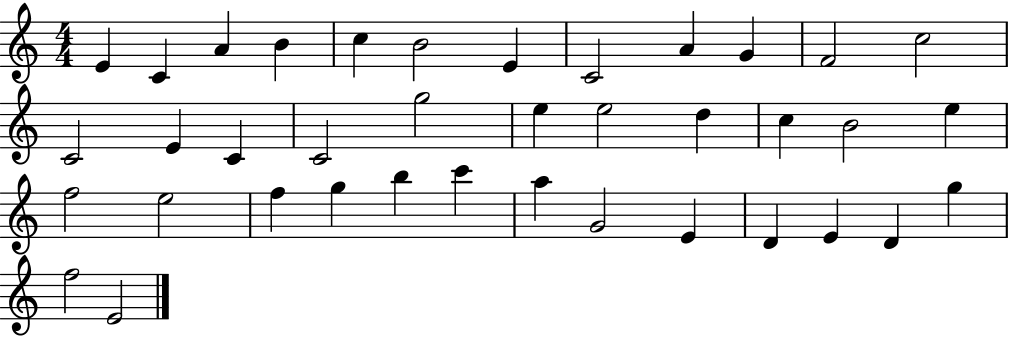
X:1
T:
M:4/4
L:1/8
K:C
E2 C2 A2 B2 | c2 B4 E2 | C4 A2 G2 | F4 c4 |
C4 E2 C2 | C4 g4 | e2 e4 d2 | c2 B4 e2 |
f4 e4 | f2 g2 b2 c'2 | a2 G4 E2 | D2 E2 D2 g2 |
f4 E4 |]